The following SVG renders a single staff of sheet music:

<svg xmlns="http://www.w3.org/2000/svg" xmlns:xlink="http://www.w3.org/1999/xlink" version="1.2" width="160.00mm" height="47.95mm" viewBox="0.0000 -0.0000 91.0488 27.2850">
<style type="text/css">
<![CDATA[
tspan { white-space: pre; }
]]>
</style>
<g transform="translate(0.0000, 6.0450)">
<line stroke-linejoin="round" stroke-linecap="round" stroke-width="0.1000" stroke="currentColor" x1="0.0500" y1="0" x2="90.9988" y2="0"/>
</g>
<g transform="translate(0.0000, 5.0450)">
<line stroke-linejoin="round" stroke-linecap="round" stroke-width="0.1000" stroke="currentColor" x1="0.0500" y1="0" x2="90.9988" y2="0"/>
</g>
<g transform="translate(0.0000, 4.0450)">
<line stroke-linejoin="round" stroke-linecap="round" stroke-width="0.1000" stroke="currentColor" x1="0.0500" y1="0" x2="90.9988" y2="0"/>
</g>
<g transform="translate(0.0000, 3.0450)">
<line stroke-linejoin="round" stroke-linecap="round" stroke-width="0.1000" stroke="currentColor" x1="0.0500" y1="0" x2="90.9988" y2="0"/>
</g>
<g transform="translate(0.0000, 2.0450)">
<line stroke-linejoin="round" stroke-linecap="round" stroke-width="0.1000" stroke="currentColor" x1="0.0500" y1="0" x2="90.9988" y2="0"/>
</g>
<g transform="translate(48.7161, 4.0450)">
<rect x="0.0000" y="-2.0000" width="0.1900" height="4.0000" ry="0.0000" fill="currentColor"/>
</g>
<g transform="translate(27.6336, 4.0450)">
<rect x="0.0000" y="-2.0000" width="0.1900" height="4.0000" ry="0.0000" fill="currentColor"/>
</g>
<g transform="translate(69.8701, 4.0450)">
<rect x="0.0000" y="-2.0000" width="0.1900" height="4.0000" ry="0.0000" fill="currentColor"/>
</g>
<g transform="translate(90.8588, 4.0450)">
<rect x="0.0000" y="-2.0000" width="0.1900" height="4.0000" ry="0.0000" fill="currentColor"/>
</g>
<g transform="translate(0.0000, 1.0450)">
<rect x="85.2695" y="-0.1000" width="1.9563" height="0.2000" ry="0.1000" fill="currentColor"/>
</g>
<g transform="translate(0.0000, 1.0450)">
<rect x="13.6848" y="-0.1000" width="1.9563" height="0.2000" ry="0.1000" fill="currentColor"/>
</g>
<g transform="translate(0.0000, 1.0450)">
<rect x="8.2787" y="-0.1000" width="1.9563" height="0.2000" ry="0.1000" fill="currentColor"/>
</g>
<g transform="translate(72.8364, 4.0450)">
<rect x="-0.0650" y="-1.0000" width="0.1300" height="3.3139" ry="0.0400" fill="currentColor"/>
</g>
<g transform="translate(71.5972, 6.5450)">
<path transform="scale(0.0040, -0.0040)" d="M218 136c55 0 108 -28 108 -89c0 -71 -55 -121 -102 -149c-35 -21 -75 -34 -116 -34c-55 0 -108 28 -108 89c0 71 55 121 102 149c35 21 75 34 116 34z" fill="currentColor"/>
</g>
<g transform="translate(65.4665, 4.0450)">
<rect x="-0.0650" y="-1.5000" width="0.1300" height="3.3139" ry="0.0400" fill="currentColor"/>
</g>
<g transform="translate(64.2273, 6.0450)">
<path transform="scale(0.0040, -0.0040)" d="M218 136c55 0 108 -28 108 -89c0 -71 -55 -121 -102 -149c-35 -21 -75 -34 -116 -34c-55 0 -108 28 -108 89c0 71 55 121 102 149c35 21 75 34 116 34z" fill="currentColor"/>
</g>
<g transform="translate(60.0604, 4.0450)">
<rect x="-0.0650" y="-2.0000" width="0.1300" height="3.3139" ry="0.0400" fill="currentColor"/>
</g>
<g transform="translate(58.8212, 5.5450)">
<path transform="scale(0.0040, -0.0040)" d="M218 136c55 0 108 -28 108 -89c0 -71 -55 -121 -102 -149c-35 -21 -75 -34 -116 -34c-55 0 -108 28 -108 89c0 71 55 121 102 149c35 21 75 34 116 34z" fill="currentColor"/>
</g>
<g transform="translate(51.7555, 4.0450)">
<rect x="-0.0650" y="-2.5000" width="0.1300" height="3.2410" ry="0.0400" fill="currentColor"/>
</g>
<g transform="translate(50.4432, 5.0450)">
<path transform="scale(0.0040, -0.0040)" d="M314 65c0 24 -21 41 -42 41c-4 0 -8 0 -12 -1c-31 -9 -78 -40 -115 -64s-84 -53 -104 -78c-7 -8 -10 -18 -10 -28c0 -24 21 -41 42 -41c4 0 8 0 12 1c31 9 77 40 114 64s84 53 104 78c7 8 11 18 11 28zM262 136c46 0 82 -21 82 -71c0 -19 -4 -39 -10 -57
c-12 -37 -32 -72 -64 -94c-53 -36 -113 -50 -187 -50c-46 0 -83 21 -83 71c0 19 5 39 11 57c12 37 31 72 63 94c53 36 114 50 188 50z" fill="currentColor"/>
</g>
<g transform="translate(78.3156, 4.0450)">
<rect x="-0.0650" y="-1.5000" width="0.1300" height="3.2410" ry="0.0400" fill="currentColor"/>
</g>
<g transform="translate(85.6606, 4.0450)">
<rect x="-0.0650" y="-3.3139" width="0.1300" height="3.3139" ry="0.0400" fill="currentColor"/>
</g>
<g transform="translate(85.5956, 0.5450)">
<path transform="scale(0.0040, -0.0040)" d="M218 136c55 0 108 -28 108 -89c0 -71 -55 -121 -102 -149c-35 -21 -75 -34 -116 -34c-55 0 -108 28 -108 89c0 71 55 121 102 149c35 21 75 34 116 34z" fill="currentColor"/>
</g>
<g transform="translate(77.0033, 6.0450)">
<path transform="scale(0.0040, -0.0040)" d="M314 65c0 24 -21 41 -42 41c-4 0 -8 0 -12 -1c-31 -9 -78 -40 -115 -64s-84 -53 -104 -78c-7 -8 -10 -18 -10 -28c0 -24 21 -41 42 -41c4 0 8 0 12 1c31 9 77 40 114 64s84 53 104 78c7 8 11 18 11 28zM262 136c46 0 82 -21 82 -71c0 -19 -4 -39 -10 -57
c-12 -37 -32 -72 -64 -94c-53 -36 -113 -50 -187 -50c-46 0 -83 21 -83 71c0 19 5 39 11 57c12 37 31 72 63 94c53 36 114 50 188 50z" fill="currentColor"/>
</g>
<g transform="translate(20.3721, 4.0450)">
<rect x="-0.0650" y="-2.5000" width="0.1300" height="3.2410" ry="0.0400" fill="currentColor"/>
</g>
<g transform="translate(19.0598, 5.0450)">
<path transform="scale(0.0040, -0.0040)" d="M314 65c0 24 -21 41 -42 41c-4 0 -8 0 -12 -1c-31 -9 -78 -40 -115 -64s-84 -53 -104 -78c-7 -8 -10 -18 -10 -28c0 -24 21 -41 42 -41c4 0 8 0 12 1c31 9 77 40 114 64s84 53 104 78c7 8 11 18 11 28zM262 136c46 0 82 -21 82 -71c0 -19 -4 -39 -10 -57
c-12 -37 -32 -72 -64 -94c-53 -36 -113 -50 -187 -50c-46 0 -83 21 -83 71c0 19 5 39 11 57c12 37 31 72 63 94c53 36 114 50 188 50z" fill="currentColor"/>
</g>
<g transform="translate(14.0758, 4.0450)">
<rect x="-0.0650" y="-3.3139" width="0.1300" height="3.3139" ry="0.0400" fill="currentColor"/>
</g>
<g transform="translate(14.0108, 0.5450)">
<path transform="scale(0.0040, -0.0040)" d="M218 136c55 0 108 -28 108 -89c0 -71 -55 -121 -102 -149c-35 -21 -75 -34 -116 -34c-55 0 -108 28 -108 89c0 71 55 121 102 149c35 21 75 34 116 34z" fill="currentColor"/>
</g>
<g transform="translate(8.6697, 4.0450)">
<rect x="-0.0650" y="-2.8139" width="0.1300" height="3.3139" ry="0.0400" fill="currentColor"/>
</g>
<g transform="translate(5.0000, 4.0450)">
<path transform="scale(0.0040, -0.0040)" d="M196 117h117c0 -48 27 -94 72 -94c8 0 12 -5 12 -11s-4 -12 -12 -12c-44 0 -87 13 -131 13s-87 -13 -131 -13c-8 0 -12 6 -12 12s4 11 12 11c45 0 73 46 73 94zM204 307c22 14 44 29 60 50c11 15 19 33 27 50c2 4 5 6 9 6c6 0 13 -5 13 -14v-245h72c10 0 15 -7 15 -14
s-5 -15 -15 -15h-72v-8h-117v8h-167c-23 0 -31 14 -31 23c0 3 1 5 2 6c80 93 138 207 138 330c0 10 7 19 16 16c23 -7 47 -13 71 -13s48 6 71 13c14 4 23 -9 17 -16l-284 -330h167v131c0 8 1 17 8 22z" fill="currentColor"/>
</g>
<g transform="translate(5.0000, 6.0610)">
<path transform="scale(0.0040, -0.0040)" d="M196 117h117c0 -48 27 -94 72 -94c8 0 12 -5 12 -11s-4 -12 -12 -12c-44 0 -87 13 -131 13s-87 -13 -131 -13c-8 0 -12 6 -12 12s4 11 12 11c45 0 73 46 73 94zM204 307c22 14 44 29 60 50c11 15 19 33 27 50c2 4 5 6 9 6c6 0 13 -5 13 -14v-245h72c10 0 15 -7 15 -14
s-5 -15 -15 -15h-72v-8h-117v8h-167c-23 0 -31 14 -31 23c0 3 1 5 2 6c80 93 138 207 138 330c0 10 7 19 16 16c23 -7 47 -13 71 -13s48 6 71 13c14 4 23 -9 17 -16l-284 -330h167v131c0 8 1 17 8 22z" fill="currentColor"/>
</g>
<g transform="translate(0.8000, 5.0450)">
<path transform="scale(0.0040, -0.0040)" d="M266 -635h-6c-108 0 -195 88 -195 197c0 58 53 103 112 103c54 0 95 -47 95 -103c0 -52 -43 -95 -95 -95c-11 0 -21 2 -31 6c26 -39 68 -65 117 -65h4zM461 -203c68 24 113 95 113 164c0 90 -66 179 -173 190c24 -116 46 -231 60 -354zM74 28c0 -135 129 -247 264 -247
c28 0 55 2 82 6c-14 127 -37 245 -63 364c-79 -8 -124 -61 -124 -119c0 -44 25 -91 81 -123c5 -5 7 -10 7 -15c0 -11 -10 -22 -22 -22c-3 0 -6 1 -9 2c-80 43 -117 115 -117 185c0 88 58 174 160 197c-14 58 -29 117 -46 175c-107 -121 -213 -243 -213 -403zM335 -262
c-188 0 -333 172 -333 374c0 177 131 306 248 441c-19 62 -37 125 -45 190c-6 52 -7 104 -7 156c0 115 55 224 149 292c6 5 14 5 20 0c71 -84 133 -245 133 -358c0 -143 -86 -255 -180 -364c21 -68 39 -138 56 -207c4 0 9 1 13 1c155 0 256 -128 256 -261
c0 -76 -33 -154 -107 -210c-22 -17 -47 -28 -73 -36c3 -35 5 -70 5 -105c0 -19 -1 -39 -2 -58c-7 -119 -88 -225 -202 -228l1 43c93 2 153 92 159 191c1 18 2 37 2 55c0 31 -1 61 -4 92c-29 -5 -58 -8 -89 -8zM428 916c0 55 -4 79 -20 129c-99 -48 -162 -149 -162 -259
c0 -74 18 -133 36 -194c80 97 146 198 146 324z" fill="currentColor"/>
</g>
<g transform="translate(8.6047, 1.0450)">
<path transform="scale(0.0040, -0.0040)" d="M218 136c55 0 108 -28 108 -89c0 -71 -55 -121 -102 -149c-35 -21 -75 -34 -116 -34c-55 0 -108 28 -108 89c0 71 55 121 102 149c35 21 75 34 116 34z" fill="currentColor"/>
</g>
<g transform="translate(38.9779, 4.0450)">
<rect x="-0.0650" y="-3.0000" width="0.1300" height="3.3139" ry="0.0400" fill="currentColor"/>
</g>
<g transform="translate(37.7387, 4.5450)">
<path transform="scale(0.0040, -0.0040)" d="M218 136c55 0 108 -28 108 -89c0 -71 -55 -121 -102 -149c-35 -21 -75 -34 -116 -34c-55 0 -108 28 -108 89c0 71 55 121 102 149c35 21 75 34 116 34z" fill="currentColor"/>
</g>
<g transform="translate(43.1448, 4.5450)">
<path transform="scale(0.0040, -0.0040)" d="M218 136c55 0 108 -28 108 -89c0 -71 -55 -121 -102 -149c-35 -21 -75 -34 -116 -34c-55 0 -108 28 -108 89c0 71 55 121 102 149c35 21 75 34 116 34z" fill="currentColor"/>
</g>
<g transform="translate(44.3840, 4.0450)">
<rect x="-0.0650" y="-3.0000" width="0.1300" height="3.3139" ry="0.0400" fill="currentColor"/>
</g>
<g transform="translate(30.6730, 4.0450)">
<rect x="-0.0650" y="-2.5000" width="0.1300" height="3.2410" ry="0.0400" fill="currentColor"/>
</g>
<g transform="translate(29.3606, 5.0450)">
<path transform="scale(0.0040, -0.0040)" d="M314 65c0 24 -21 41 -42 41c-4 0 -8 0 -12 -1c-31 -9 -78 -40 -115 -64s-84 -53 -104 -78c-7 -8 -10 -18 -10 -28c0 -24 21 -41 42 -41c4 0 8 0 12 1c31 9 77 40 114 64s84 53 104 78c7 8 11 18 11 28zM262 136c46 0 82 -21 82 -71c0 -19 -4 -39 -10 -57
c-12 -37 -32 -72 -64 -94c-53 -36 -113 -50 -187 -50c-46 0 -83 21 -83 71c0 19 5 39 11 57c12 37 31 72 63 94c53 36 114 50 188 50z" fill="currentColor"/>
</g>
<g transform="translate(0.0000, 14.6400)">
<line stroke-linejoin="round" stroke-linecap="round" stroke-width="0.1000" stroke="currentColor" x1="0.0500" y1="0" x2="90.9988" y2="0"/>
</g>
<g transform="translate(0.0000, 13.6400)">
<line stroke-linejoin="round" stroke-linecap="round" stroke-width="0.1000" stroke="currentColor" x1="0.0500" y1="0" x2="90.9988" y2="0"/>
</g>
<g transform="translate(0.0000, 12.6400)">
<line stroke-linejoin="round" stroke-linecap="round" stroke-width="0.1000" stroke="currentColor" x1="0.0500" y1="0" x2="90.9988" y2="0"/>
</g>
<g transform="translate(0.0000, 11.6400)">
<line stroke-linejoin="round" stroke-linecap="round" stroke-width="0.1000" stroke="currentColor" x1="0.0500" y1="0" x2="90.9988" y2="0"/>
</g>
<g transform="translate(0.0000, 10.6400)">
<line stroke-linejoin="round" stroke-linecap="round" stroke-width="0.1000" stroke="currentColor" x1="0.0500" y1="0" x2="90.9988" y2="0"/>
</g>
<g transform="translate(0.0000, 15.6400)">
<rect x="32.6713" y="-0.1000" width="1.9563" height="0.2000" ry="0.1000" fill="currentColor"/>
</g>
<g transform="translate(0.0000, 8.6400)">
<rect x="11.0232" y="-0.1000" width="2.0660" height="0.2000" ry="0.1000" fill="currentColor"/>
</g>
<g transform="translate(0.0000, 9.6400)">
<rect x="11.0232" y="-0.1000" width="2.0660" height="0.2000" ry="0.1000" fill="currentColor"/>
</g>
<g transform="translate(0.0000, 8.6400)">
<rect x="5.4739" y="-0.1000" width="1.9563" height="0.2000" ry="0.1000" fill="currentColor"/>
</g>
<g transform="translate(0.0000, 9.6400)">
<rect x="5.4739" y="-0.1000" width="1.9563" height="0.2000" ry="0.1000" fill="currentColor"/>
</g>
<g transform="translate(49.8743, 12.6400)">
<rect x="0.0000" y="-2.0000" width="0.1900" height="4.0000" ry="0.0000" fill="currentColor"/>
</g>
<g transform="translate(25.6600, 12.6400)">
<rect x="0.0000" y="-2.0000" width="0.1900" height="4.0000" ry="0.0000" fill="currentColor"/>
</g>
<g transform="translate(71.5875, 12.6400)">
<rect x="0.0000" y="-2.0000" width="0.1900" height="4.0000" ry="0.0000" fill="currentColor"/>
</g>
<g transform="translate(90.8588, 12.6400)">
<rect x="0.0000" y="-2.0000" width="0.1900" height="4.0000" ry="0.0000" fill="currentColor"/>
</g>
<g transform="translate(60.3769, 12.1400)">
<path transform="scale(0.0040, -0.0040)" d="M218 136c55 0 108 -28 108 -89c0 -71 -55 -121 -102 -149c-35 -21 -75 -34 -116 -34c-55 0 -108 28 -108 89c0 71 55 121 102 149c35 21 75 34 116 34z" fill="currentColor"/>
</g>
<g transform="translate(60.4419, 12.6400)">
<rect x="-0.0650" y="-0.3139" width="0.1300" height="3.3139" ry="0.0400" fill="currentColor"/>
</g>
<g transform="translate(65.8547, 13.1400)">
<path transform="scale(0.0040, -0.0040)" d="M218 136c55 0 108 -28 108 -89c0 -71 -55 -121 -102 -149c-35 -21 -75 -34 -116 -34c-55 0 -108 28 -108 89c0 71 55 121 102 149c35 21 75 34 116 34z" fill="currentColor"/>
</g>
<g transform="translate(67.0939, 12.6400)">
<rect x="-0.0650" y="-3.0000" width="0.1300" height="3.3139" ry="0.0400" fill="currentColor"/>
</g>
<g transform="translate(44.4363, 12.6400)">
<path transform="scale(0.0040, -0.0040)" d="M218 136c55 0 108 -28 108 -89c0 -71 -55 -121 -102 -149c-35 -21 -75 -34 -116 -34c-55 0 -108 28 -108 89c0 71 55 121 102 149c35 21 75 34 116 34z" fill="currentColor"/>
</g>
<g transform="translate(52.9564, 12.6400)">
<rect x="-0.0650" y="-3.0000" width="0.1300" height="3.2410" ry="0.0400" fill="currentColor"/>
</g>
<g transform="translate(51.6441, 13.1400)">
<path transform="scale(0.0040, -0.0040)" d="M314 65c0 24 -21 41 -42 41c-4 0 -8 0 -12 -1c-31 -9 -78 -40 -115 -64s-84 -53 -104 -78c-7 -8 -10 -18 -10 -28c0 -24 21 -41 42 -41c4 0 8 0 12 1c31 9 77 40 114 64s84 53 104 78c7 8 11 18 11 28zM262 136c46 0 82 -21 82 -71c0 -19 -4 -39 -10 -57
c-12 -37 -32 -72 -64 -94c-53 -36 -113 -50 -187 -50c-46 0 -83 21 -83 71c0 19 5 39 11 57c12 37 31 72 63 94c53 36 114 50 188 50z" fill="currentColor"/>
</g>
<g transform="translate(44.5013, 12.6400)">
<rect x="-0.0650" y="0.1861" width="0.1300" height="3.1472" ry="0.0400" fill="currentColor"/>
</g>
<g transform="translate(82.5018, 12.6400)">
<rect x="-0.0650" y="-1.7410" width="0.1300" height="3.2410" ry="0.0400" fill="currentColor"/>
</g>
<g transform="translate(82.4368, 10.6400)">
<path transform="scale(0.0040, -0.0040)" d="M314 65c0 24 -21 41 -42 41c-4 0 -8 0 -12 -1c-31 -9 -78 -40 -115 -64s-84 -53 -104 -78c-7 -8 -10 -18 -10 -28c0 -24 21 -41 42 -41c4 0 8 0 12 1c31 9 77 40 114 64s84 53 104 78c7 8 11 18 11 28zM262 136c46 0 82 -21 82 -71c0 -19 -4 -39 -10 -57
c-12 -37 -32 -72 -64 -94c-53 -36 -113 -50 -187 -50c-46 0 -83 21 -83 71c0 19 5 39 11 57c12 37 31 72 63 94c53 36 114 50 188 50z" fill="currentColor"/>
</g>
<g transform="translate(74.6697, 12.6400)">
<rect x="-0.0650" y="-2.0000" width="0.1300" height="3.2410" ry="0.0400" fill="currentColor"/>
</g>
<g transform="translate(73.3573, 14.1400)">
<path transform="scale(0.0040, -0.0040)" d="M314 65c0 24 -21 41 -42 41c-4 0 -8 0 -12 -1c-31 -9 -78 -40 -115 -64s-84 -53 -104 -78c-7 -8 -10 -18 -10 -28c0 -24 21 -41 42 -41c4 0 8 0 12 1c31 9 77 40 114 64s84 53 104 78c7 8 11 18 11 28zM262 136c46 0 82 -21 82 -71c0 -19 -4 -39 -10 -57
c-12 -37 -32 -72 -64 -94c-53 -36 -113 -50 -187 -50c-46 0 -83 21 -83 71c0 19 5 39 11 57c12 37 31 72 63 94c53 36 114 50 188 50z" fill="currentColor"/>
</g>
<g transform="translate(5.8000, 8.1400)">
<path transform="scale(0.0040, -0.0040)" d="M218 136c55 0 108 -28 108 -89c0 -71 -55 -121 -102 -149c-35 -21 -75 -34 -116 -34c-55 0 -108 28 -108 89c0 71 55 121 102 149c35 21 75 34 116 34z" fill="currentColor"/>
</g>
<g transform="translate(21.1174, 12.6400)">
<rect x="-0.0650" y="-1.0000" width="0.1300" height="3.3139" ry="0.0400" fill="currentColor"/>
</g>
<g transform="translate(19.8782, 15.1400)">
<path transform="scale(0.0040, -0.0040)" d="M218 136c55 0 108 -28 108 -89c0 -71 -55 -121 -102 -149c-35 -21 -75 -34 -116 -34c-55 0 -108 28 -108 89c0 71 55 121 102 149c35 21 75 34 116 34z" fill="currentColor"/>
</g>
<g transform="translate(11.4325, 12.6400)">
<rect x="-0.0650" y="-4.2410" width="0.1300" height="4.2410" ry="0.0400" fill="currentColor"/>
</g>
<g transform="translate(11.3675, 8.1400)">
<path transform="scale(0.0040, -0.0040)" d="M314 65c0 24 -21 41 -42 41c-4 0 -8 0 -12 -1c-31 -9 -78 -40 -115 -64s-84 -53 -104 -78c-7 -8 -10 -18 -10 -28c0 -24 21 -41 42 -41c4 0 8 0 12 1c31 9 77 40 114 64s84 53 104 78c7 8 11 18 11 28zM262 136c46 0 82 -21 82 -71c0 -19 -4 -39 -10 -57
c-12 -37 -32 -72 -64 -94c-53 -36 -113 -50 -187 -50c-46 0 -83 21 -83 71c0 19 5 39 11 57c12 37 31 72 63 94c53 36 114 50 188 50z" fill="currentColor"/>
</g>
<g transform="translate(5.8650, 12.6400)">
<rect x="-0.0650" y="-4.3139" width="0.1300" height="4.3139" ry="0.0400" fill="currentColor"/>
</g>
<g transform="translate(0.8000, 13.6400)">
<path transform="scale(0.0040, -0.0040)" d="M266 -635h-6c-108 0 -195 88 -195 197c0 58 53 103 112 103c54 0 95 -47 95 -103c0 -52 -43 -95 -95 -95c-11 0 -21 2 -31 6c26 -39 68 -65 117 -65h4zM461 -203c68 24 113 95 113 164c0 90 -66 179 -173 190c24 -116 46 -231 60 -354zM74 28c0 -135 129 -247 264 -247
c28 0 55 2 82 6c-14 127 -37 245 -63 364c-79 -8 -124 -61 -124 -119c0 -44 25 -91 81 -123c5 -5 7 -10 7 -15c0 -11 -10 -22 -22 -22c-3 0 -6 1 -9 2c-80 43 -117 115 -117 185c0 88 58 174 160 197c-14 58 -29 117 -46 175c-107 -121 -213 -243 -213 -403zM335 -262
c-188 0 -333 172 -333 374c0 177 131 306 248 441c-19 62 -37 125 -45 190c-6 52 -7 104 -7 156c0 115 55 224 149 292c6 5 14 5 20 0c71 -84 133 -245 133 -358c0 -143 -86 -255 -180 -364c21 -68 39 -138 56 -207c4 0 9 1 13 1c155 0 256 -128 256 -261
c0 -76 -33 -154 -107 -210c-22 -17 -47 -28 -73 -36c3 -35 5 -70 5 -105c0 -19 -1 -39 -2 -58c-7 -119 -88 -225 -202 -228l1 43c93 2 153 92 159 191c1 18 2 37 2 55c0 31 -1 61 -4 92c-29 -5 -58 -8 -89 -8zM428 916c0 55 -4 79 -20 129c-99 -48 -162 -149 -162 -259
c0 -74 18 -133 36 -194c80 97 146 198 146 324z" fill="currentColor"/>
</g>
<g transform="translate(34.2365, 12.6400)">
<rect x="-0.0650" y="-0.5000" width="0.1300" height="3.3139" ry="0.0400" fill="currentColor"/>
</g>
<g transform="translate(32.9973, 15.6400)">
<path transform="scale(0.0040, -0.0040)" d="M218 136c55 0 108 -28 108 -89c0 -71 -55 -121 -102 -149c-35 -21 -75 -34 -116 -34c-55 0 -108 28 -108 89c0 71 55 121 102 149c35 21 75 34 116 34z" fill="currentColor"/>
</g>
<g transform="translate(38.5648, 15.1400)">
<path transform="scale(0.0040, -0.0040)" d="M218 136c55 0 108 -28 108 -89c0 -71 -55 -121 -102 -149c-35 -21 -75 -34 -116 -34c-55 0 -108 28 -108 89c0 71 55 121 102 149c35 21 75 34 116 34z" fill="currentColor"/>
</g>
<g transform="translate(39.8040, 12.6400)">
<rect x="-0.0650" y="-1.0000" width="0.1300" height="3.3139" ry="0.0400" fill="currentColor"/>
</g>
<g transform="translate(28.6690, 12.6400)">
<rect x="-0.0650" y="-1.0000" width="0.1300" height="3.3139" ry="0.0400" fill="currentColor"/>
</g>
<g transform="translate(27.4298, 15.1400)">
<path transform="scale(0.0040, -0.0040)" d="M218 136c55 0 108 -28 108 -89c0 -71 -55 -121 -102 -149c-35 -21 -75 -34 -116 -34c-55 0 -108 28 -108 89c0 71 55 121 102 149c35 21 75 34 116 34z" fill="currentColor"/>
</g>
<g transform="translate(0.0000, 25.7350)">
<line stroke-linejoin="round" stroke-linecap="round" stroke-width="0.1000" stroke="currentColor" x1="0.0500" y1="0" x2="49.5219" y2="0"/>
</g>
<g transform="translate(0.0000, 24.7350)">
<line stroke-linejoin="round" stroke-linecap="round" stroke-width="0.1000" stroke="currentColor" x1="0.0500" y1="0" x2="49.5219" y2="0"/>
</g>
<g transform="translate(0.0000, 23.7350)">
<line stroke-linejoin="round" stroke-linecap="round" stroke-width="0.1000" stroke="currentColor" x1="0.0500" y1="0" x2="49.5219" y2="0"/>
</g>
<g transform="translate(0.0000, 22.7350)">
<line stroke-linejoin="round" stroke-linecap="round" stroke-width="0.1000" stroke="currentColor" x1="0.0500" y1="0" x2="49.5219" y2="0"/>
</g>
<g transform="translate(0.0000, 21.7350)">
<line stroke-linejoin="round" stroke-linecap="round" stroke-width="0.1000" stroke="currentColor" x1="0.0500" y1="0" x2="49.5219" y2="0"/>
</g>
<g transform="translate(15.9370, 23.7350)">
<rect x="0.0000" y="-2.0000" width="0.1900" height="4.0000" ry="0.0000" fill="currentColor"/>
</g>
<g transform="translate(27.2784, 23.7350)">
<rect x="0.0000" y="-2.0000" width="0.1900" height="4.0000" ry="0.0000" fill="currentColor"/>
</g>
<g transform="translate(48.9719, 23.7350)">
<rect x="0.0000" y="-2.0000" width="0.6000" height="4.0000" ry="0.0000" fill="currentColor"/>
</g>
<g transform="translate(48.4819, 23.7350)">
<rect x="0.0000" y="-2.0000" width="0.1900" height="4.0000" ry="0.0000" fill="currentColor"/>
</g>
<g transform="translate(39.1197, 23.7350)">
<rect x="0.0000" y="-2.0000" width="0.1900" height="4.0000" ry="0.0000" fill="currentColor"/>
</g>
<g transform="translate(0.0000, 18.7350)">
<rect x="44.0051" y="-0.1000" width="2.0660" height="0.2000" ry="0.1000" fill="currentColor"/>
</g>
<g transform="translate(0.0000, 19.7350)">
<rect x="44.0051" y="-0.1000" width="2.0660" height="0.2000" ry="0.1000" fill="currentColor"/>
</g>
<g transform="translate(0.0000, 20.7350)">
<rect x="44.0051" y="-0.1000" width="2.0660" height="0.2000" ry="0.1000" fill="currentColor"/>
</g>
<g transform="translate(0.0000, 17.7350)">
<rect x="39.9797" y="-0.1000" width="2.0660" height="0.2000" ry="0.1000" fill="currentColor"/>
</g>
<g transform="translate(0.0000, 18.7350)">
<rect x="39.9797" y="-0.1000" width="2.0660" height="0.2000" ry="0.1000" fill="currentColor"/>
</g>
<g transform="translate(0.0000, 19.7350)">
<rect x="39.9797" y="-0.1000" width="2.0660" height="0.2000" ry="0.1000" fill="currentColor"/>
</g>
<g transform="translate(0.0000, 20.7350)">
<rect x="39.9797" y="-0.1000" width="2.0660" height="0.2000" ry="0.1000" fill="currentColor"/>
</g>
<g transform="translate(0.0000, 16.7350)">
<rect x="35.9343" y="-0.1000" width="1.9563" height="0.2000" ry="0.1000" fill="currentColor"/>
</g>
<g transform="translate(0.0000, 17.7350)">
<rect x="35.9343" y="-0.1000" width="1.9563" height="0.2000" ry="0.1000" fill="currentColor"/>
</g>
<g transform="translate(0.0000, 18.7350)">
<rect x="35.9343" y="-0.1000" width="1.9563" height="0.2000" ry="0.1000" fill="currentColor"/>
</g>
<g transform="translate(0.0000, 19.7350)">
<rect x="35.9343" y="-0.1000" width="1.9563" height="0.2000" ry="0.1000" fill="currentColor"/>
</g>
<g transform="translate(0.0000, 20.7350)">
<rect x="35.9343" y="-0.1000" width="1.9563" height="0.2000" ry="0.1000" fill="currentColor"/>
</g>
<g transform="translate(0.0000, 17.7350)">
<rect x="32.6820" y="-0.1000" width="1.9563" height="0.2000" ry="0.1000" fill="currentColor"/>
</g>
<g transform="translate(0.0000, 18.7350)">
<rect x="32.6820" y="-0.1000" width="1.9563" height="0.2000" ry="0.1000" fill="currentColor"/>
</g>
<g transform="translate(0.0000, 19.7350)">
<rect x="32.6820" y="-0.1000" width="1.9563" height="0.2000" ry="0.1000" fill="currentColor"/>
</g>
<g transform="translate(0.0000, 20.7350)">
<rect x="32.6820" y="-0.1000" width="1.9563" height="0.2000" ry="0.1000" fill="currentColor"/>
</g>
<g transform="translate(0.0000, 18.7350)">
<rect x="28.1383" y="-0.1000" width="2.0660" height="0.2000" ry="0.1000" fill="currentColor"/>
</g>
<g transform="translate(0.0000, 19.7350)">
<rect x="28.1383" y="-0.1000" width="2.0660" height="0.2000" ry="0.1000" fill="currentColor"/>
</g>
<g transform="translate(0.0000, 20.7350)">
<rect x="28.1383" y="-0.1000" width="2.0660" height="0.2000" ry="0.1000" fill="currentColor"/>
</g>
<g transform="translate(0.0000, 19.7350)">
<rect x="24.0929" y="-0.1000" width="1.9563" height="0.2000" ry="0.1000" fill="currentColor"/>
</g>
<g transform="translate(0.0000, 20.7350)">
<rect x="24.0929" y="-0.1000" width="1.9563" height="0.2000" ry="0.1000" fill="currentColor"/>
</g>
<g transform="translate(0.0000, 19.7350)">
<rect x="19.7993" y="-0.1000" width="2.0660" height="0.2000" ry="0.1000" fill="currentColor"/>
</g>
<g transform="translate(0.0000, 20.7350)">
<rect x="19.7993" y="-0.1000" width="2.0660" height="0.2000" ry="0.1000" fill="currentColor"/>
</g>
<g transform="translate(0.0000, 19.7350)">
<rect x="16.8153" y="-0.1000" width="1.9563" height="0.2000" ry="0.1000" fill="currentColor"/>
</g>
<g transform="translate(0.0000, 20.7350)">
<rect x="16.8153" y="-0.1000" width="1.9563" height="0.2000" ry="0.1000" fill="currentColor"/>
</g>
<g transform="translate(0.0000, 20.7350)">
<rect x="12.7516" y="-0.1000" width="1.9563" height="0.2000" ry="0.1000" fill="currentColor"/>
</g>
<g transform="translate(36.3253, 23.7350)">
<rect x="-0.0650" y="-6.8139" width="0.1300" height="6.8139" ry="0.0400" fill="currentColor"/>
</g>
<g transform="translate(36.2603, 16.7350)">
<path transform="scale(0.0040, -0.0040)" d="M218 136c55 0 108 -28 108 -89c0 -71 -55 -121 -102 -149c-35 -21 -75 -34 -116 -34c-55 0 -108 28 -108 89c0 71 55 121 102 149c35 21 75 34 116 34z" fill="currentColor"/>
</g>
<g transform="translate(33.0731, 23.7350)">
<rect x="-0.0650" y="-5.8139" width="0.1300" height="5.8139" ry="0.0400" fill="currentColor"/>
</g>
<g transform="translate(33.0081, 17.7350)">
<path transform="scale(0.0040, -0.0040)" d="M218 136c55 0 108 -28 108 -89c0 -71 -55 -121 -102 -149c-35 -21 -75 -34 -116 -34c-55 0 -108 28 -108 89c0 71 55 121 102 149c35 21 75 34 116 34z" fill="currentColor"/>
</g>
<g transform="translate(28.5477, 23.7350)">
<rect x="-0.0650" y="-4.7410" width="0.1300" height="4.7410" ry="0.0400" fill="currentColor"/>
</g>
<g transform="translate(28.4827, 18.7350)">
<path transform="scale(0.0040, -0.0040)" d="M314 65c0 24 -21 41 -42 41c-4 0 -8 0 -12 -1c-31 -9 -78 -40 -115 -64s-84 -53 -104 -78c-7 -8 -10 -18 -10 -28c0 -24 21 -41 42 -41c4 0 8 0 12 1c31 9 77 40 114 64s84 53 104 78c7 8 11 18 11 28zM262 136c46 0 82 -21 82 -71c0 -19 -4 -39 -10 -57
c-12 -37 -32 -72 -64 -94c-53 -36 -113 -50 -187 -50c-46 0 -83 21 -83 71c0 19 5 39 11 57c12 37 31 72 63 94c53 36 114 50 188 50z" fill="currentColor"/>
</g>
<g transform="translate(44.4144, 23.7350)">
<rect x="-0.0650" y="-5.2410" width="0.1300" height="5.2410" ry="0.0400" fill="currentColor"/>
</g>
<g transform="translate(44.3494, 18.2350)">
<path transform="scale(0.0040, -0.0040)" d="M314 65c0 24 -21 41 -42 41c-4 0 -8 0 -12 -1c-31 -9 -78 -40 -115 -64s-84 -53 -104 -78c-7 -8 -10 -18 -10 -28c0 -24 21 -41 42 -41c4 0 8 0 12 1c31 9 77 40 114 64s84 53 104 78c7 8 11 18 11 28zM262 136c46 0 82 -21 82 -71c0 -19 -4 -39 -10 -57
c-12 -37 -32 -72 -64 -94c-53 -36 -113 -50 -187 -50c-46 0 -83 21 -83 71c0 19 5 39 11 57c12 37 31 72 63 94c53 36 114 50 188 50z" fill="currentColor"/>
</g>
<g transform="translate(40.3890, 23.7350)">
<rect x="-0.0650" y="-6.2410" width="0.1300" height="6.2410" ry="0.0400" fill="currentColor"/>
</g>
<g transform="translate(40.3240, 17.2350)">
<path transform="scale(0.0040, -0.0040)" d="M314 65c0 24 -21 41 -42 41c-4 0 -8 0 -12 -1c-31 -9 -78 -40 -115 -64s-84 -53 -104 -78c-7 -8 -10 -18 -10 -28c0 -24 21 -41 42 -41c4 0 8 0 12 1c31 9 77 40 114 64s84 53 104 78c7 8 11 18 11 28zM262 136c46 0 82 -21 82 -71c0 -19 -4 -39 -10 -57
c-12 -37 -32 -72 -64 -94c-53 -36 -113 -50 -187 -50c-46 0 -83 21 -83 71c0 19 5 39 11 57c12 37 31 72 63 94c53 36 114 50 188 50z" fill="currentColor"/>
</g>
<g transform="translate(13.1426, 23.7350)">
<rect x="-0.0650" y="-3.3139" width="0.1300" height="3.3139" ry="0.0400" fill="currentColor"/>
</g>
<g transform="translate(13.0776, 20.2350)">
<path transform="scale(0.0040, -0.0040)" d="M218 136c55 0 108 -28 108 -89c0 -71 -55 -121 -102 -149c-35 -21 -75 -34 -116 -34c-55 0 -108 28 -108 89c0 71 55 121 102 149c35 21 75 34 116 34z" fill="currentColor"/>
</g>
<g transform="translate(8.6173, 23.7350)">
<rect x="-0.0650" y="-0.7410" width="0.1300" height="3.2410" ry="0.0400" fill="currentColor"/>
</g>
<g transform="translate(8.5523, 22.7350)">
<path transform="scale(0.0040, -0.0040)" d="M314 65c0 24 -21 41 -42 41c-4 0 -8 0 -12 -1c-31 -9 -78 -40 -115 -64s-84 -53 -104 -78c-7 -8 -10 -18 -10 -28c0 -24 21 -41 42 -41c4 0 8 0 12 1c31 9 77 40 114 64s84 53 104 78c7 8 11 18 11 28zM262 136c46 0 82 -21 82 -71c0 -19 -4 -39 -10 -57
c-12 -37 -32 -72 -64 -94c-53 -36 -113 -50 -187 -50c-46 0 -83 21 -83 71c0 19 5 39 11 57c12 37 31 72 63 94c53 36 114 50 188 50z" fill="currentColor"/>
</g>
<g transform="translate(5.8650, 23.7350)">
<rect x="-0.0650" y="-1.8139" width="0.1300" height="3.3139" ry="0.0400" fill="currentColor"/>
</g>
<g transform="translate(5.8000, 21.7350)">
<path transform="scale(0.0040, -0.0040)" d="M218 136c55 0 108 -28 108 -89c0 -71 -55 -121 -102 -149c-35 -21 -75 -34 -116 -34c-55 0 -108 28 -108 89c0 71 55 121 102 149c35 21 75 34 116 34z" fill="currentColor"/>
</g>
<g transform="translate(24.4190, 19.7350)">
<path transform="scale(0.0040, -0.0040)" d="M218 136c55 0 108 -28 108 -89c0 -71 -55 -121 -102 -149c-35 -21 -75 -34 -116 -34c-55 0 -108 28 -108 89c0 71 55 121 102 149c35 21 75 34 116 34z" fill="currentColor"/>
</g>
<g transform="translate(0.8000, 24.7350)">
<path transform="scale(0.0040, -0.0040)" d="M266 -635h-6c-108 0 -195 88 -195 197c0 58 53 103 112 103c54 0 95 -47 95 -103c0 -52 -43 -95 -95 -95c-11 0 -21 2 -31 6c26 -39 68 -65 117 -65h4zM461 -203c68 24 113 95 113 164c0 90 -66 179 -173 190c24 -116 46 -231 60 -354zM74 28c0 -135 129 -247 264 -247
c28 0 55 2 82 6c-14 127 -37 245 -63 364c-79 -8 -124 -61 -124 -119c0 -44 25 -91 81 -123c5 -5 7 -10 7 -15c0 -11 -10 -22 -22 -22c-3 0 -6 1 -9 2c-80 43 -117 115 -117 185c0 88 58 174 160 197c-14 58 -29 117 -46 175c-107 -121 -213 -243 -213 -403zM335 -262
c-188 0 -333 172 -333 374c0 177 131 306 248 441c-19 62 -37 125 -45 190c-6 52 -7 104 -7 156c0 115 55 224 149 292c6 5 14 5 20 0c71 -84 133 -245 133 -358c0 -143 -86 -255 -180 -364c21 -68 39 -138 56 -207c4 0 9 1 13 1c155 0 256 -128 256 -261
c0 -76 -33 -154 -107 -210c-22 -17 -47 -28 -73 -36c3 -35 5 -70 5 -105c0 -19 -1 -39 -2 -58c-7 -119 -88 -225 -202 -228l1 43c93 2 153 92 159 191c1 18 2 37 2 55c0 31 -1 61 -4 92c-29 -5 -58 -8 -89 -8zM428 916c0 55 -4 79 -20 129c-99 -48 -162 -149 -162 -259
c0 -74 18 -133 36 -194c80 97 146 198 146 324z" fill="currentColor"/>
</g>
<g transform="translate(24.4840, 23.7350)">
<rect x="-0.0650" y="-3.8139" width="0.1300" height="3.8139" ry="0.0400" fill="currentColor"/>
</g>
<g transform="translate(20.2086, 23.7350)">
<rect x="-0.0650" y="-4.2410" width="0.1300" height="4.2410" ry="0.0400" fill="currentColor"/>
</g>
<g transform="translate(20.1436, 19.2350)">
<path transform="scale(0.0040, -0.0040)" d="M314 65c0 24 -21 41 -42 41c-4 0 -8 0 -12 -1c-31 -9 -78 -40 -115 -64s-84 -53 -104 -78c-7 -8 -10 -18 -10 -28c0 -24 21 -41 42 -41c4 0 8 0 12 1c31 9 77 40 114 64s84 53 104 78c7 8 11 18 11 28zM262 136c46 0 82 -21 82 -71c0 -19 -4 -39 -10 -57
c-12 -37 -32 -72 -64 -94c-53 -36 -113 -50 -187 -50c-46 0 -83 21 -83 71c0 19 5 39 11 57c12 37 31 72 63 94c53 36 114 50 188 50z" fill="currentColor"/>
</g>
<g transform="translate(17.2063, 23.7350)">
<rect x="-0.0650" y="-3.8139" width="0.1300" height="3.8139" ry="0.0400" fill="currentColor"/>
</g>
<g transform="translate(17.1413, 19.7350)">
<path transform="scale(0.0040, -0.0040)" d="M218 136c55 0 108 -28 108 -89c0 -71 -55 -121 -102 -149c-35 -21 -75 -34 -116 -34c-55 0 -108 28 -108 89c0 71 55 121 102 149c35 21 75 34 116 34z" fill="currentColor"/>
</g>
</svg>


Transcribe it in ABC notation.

X:1
T:
M:4/4
L:1/8
K:C
a2 b2 G4 | G4 A2 A2 | G4 F2 E2 | D2 E4 b2 |
d'2 d'4 D2 | D2 C2 D2 B2 | A4 c2 A2 | F4 f4 |
f2 d4 b2 | c'2 d'4 c'2 | e'4 g'2 b'2 | a'4 f'4 |]